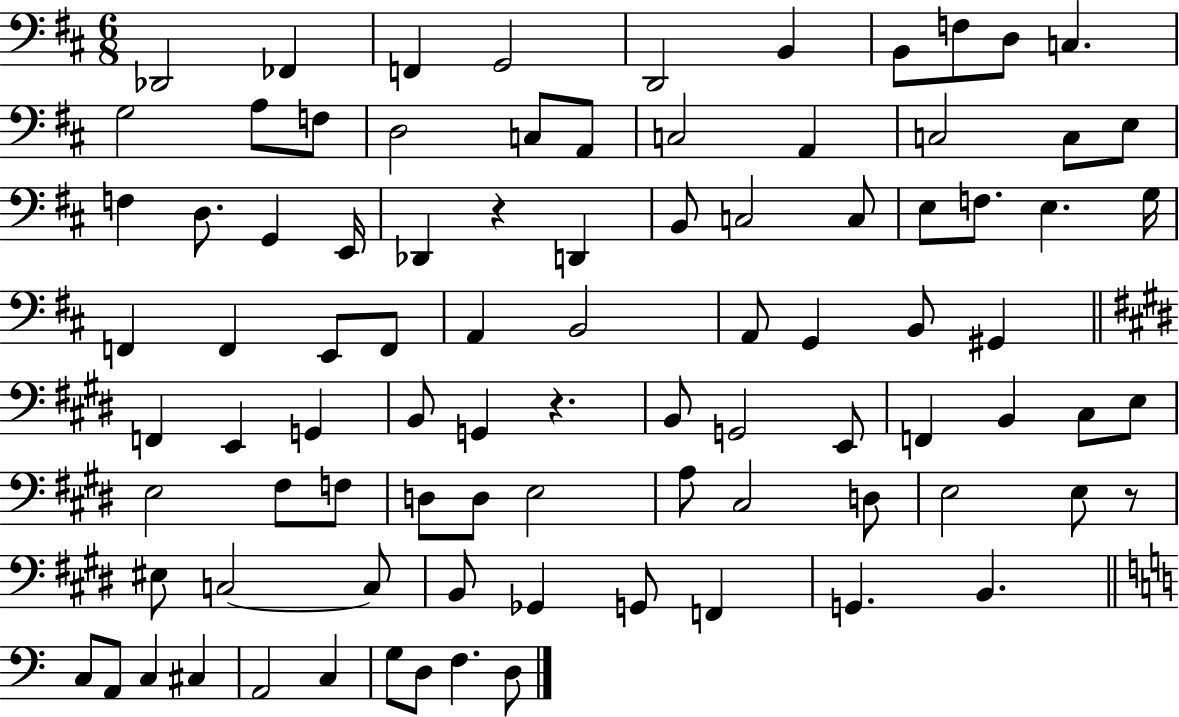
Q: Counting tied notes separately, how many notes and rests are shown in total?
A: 89